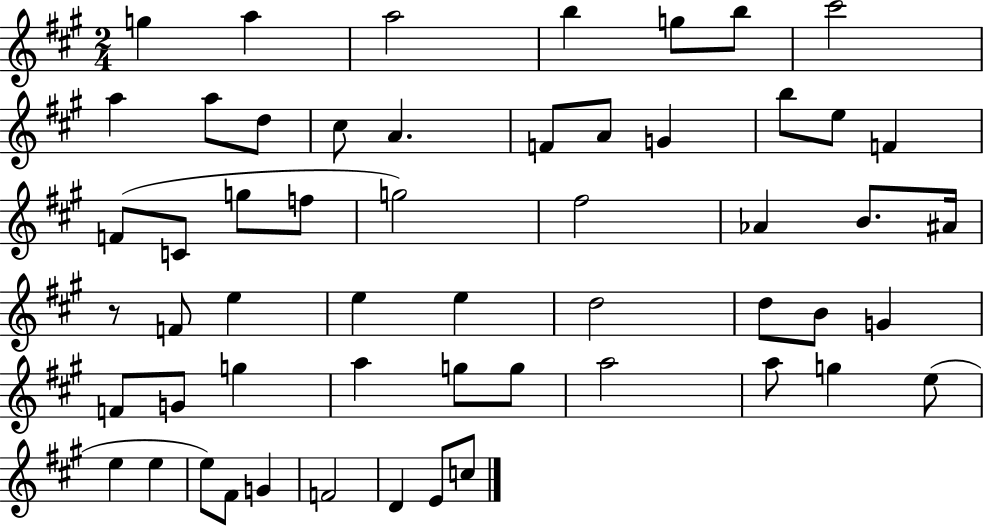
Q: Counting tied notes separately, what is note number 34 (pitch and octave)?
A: B4